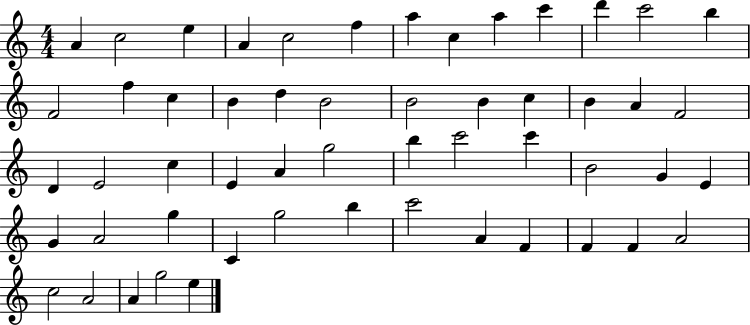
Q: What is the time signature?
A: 4/4